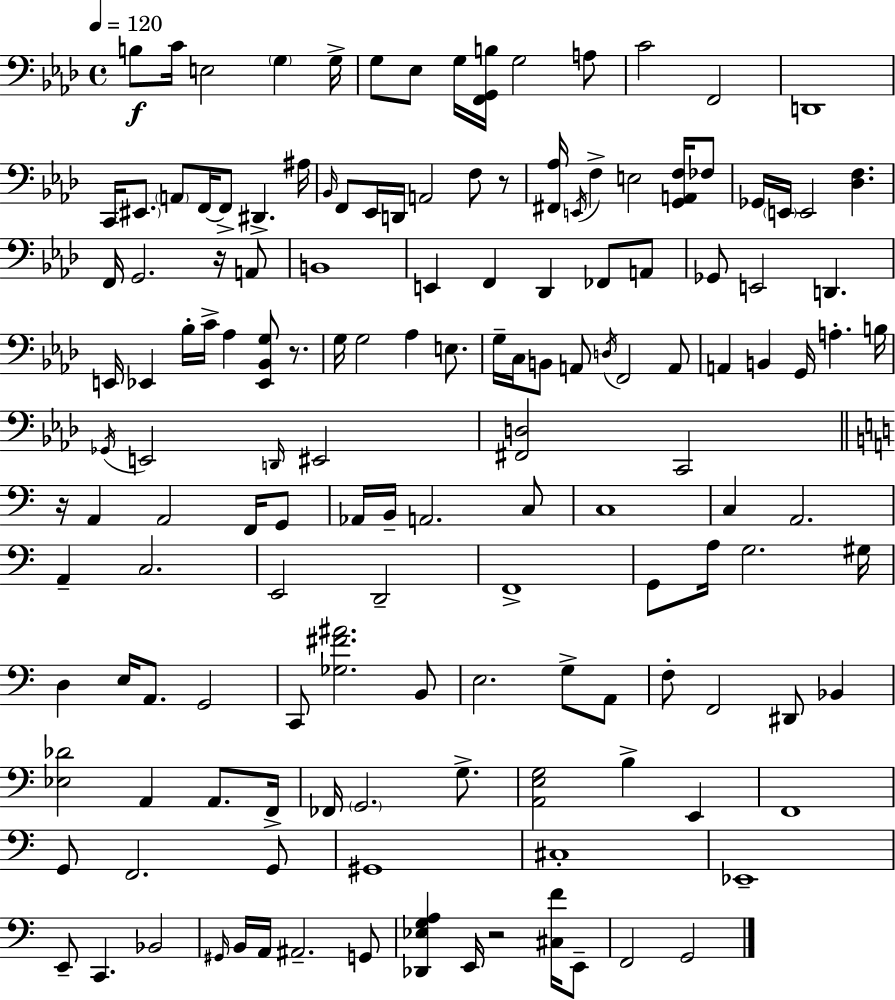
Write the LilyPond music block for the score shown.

{
  \clef bass
  \time 4/4
  \defaultTimeSignature
  \key aes \major
  \tempo 4 = 120
  b8\f c'16 e2 \parenthesize g4 g16-> | g8 ees8 g16 <f, g, b>16 g2 a8 | c'2 f,2 | d,1 | \break c,16 \parenthesize eis,8. \parenthesize a,8 f,16~ f,8-> dis,4.-> ais16 | \grace { bes,16 } f,8 ees,16 d,16 a,2 f8 r8 | <fis, aes>16 \acciaccatura { e,16 } f4-> e2 <g, a, f>16 fes8 | ges,16 \parenthesize e,16 e,2 <des f>4. | \break f,16 g,2. r16 a,8 | b,1 | e,4 f,4 des,4 fes,8 a,8 | ges,8 e,2 d,4. | \break e,16 ees,4 bes16-. c'16-> aes4 <ees, bes, g>8 r8. | g16 g2 aes4 e8. | g16-- c16 b,8 a,8 \acciaccatura { d16 } f,2 a,8 | a,4 b,4 g,16 a4.-. b16 | \break \acciaccatura { ges,16 } e,2 \grace { d,16 } eis,2 | <fis, d>2 c,2 | \bar "||" \break \key c \major r16 a,4 a,2 f,16 g,8 | aes,16 b,16-- a,2. c8 | c1 | c4 a,2. | \break a,4-- c2. | e,2 d,2-- | f,1-> | g,8 a16 g2. gis16 | \break d4 e16 a,8. g,2 | c,8 <ges fis' ais'>2. b,8 | e2. g8-> a,8 | f8-. f,2 dis,8 bes,4 | \break <ees des'>2 a,4 a,8. f,16-> | fes,16 \parenthesize g,2. g8.-> | <a, e g>2 b4-> e,4 | f,1 | \break g,8 f,2. g,8 | gis,1 | cis1-. | ees,1-- | \break e,8-- c,4. bes,2 | \grace { gis,16 } b,16 a,16 ais,2.-- g,8 | <des, ees g a>4 e,16 r2 <cis f'>16 e,8-- | f,2 g,2 | \break \bar "|."
}